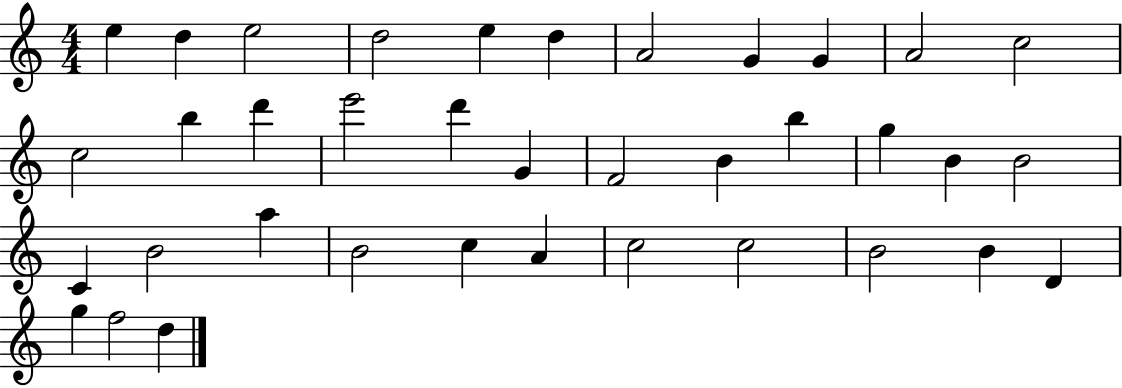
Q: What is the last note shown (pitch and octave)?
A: D5